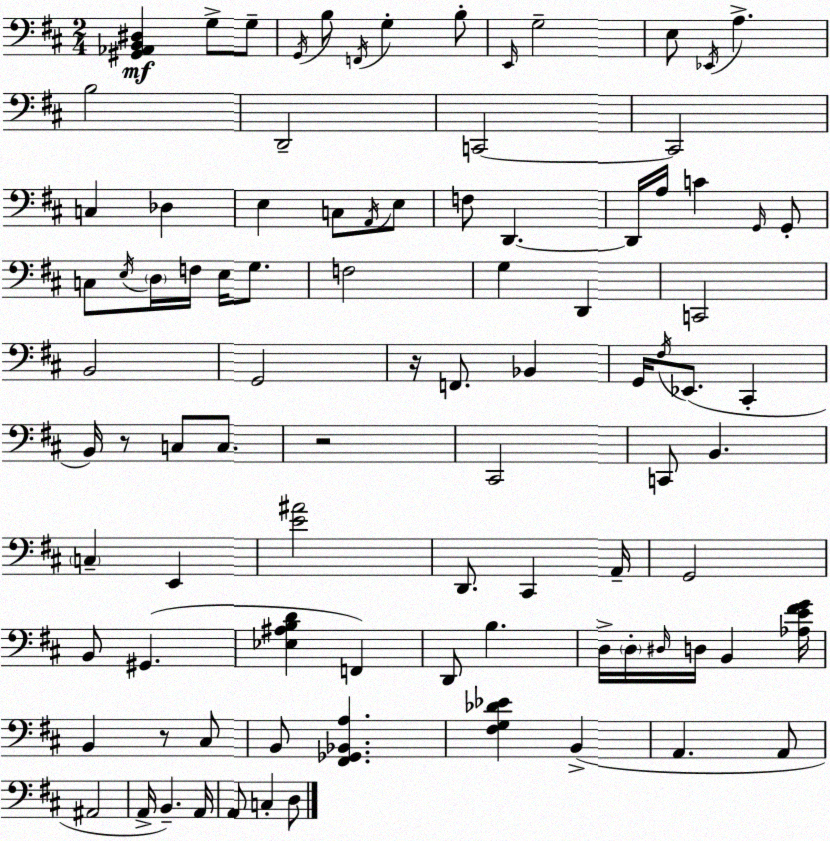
X:1
T:
M:2/4
L:1/8
K:D clef=bass
!mf![^G,,_A,,B,,^D,]2 !accent!=G, !tenuto!=G, | {/G,,/2} B, {/=F,,/2} .G,2 .B, | {E,,/2} !tenuto!G,4 | E, {/_E,,/2} !accent!A,3 |
B,4 | !tenuto!D,,4 | =C,,4- | =C,,4 |
=C,2 _D,2 | E,2 =C, {/A,,/2} E, | =F, D,,3- | D,,/2 A,/2 =C2 {G,,/2} .G,, |
=C, {/E,/2} D,/2 =F,/2 E,/2 G,3/2 | =F,4 | G,2 D,,2 | =C,,4 |
B,,4 | G,,4 | z/2 =F,,3/2 _B,,2 | G,,/2 {/F,/2} (_E,,3/2 .C,,2 |
B,,/2) z =C, =C,3/2 | z4 | C,,4 | =C,, B,,3 |
!tenuto!=C,2 E,,2 | [E^A]4 | D,,3/2 C,,2 !tenuto!A,,/2 | G,,4 |
B,, (^G,,3 | [_E,^A,B,D]2 =F,,2) | D,, B,3 | !accent!D,/2 .D,/2 {^D,/2} =D,/2 B,,2 [_A,EFG]/2 |
B,,2 z C, | B,, [F,,_G,,_B,,A,]3 | [F,G,_D_E]2 (!accent!B,,2 | A,,3 A,, |
^A,,4 | !accent!A,,/2 !tenuto!B,,3) A,,/2 | A,, .=C,2 D, |]